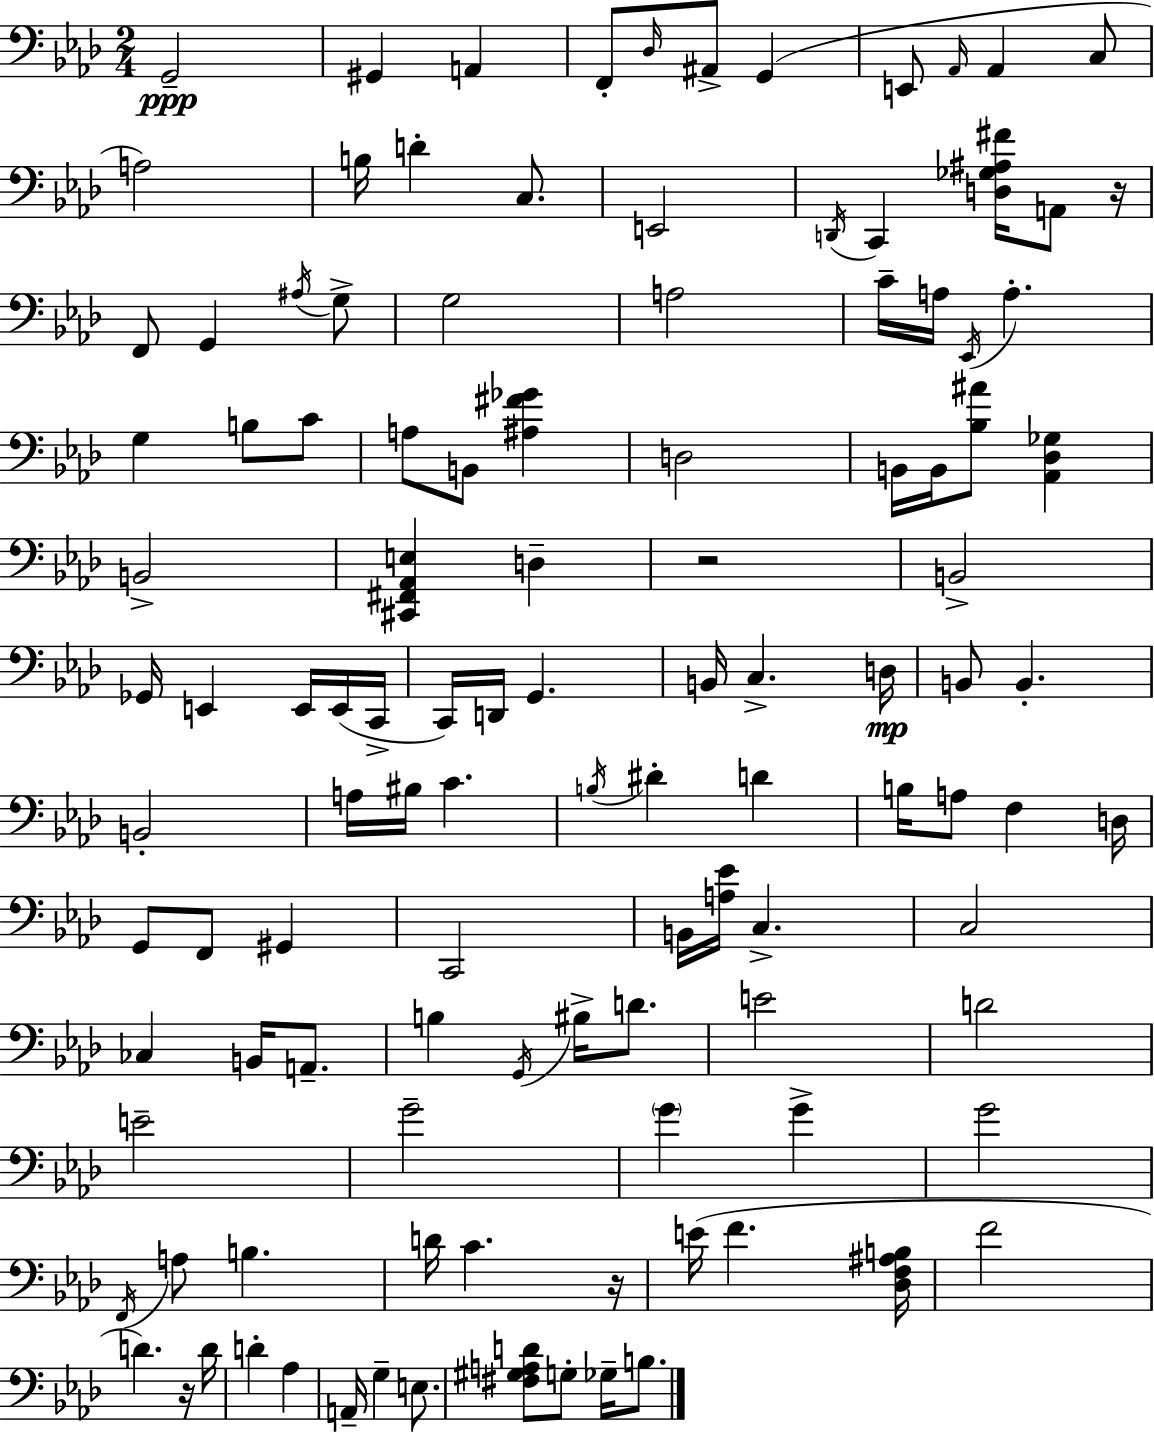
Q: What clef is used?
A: bass